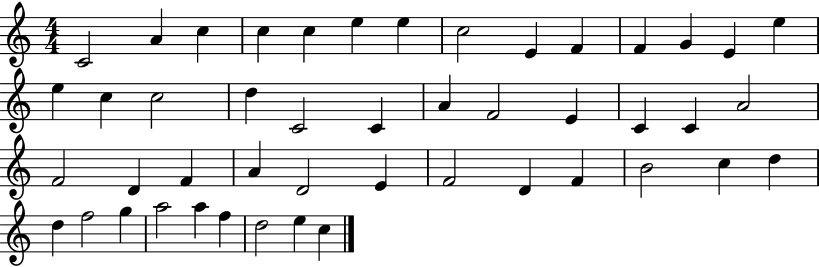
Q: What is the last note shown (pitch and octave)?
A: C5